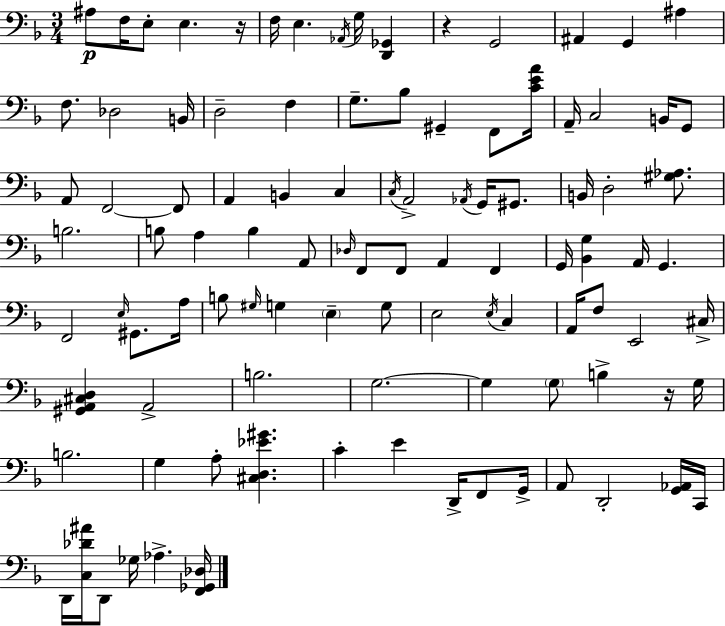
X:1
T:
M:3/4
L:1/8
K:Dm clef=bass
!p!^A, F,/2 .E, E,3 z/2 | F,/2 E,3 {/_A,,/2} G,/2 [D,,_G,,]2 | z2 G,,4 | ^A,,2 G,,2 ^A,2 |
F,3/2 _D,4 =B,,/2 | !tenuto!D,4 F,2 | !tenuto!G,3/2 B, !tenuto!^G,,2 F,, [CEA]/2 | !tenuto!A,,/2 C,4 =B,,/2 G,, |
A,, F,,4- F,, | A,,2 =B,,2 C,2 | {/C,/2} !accent!A,,4 {/_A,,/2} G,,/2 ^G,,3/2 | =B,,/2 .D,4 [^G,_A,]3/2 |
=B,6 | =B, A,2 =B,2 A,, | {_D,/2} F,, F,, A,,2 F,,2 | G,,/2 [B,,G,]2 A,,/2 G,,3 |
F,,4 {E,/2} ^G,,3/2 A,/2 | =B, {^G,/2} =G,2 !tenuto!E,2 =G, | E,4 {/E,/2} C,2 | A,,/2 F, E,,4 !accent!^C,/2 |
[^G,,A,,^C,D,]2 !accent!A,,4 | =B,6 | G,6- | G,2 G, !accent!=B,2 z/2 G,/2 |
=B,6 | G,2 .A, [^C,D,_E^G]3 | .C2 E2 !accent!D,,/2 F,, !accent!G,,/2 | A,, .D,,4 [G,,_A,,]/2 C,,/2 |
D,,/2 [C,_D^A]/2 =D,, _G,/2 !accent!_A,3 [F,,_G,,_D,]/2 |]